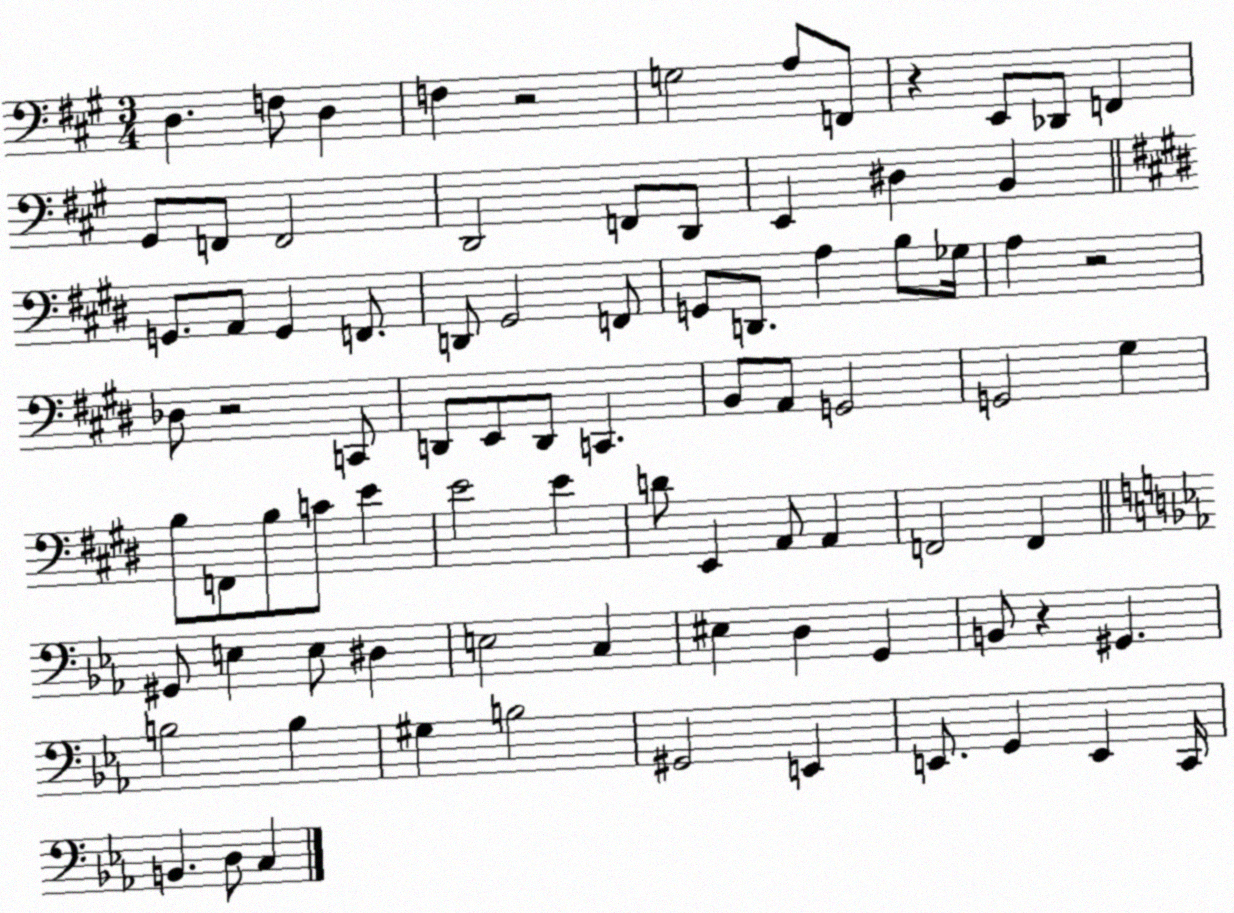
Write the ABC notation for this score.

X:1
T:
M:3/4
L:1/8
K:A clef=bass
D,3 =F, D,2 | =F,2 z4 | =G,4 A, =F,, | z2 E,, _D,, =F,,2 |
G,, =F,, =F,,4 | D,,4 =F,, D,, | E,,2 ^D,2 B,,2 ||
K:E clef=bass
=G,,3/2 A,, =G,,2 =F,,3/2 | =D,, G,,4 =F,, | =G,, =D,,3/2 A,2 B, _G,/2 | A,2 z4 |
_D, z4 =C,, | =D,, E,, =D,, =C,,3 | B,, A,, =G,,4 | =G,,4 ^G,2 |
B, =F,, B, =C E2 | E4 E2 | =D E,,2 A,, A,,2 | =F,,4 =F,,2 ||
K:Eb clef=bass
^G,, =E,2 =E, ^D,2 | =E,4 C,2 | ^E,2 D,2 G,,2 | =B,, z2 ^G,,3 |
=B,4 =B,2 | ^G,2 =B,4 | ^G,,4 =E,,2 | =E,,3/2 G,,2 =E,,2 C,,/2 |
=B,,3 D, C,2 |]